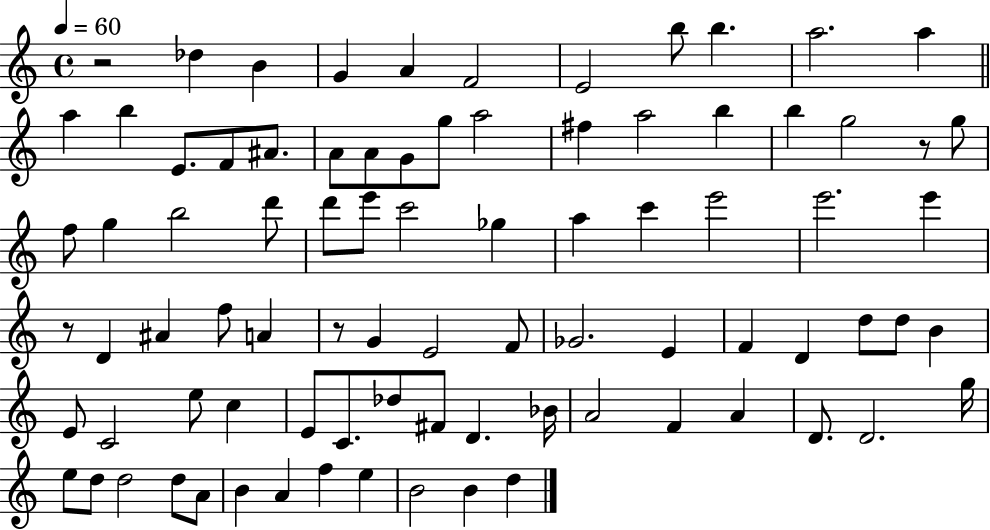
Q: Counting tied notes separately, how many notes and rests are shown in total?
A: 85